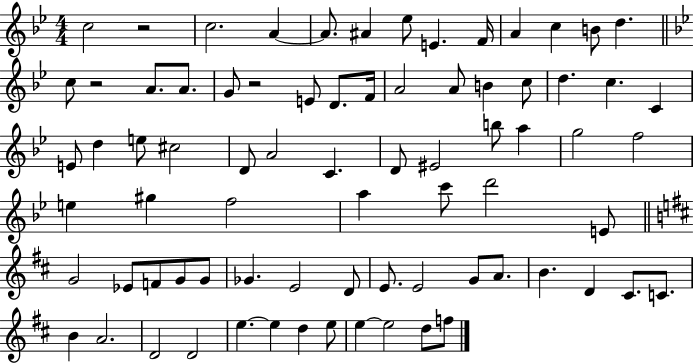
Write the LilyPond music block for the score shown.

{
  \clef treble
  \numericTimeSignature
  \time 4/4
  \key bes \major
  c''2 r2 | c''2. a'4~ | a'8. ais'4 ees''8 e'4. f'16 | a'4 c''4 b'8 d''4. | \break \bar "||" \break \key bes \major c''8 r2 a'8. a'8. | g'8 r2 e'8 d'8. f'16 | a'2 a'8 b'4 c''8 | d''4. c''4. c'4 | \break e'8 d''4 e''8 cis''2 | d'8 a'2 c'4. | d'8 eis'2 b''8 a''4 | g''2 f''2 | \break e''4 gis''4 f''2 | a''4 c'''8 d'''2 e'8 | \bar "||" \break \key b \minor g'2 ees'8 f'8 g'8 g'8 | ges'4. e'2 d'8 | e'8. e'2 g'8 a'8. | b'4. d'4 cis'8. c'8. | \break b'4 a'2. | d'2 d'2 | e''4.~ e''4 d''4 e''8 | e''4~ e''2 d''8 f''8 | \break \bar "|."
}